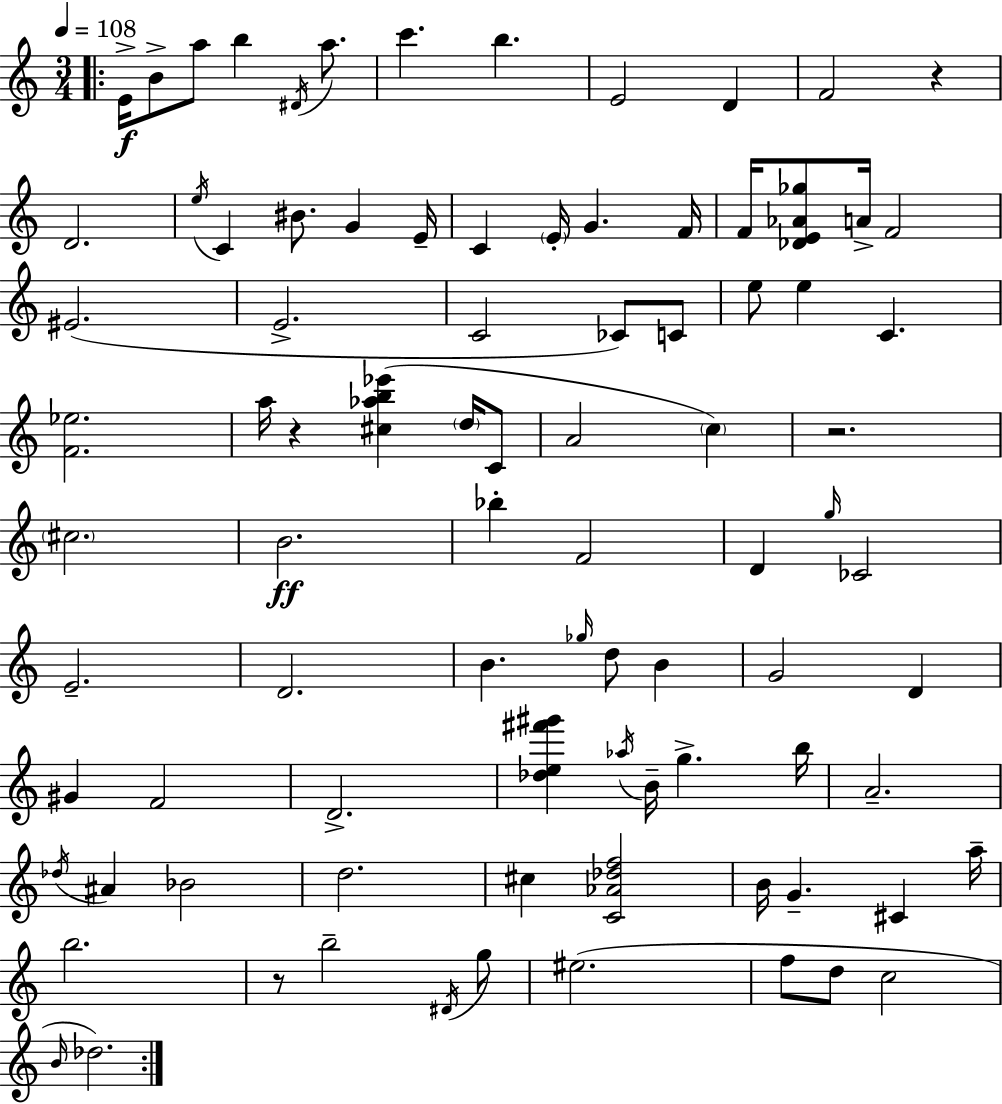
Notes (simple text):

E4/s B4/e A5/e B5/q {D#4/s} A5/e. C6/q. B5/q. E4/h D4/q F4/h R/q D4/h. {E5/s} C4/q B#4/e. G4/q E4/s C4/q E4/s G4/q. F4/s F4/s [Db4,E4,Ab4,Gb5]/e A4/s F4/h E#4/h. E4/h. C4/h Cb4/e C4/e E5/e E5/q C4/q. [F4,Eb5]/h. A5/s R/q [C#5,Ab5,B5,Eb6]/q D5/s C4/e A4/h C5/q R/h. C#5/h. B4/h. Bb5/q F4/h D4/q {G5/s} Cb4/h E4/h. D4/h. B4/q. {Gb5/s} D5/e B4/q G4/h D4/q G#4/q F4/h D4/h. [Db5,E5,F#6,G#6]/q {Ab5/s} B4/s G5/q. B5/s A4/h. {Db5/s} A#4/q Bb4/h D5/h. C#5/q [C4,Ab4,Db5,F5]/h B4/s G4/q. C#4/q A5/s B5/h. R/e B5/h {D#4/s} G5/e E#5/h. F5/e D5/e C5/h {B4/s} Db5/h.